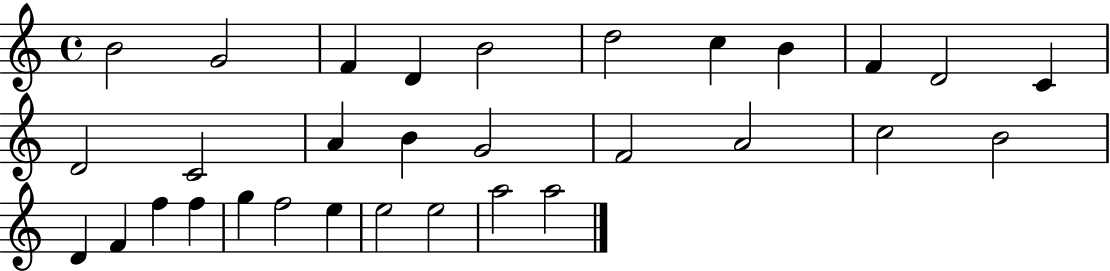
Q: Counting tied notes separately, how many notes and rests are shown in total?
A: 31